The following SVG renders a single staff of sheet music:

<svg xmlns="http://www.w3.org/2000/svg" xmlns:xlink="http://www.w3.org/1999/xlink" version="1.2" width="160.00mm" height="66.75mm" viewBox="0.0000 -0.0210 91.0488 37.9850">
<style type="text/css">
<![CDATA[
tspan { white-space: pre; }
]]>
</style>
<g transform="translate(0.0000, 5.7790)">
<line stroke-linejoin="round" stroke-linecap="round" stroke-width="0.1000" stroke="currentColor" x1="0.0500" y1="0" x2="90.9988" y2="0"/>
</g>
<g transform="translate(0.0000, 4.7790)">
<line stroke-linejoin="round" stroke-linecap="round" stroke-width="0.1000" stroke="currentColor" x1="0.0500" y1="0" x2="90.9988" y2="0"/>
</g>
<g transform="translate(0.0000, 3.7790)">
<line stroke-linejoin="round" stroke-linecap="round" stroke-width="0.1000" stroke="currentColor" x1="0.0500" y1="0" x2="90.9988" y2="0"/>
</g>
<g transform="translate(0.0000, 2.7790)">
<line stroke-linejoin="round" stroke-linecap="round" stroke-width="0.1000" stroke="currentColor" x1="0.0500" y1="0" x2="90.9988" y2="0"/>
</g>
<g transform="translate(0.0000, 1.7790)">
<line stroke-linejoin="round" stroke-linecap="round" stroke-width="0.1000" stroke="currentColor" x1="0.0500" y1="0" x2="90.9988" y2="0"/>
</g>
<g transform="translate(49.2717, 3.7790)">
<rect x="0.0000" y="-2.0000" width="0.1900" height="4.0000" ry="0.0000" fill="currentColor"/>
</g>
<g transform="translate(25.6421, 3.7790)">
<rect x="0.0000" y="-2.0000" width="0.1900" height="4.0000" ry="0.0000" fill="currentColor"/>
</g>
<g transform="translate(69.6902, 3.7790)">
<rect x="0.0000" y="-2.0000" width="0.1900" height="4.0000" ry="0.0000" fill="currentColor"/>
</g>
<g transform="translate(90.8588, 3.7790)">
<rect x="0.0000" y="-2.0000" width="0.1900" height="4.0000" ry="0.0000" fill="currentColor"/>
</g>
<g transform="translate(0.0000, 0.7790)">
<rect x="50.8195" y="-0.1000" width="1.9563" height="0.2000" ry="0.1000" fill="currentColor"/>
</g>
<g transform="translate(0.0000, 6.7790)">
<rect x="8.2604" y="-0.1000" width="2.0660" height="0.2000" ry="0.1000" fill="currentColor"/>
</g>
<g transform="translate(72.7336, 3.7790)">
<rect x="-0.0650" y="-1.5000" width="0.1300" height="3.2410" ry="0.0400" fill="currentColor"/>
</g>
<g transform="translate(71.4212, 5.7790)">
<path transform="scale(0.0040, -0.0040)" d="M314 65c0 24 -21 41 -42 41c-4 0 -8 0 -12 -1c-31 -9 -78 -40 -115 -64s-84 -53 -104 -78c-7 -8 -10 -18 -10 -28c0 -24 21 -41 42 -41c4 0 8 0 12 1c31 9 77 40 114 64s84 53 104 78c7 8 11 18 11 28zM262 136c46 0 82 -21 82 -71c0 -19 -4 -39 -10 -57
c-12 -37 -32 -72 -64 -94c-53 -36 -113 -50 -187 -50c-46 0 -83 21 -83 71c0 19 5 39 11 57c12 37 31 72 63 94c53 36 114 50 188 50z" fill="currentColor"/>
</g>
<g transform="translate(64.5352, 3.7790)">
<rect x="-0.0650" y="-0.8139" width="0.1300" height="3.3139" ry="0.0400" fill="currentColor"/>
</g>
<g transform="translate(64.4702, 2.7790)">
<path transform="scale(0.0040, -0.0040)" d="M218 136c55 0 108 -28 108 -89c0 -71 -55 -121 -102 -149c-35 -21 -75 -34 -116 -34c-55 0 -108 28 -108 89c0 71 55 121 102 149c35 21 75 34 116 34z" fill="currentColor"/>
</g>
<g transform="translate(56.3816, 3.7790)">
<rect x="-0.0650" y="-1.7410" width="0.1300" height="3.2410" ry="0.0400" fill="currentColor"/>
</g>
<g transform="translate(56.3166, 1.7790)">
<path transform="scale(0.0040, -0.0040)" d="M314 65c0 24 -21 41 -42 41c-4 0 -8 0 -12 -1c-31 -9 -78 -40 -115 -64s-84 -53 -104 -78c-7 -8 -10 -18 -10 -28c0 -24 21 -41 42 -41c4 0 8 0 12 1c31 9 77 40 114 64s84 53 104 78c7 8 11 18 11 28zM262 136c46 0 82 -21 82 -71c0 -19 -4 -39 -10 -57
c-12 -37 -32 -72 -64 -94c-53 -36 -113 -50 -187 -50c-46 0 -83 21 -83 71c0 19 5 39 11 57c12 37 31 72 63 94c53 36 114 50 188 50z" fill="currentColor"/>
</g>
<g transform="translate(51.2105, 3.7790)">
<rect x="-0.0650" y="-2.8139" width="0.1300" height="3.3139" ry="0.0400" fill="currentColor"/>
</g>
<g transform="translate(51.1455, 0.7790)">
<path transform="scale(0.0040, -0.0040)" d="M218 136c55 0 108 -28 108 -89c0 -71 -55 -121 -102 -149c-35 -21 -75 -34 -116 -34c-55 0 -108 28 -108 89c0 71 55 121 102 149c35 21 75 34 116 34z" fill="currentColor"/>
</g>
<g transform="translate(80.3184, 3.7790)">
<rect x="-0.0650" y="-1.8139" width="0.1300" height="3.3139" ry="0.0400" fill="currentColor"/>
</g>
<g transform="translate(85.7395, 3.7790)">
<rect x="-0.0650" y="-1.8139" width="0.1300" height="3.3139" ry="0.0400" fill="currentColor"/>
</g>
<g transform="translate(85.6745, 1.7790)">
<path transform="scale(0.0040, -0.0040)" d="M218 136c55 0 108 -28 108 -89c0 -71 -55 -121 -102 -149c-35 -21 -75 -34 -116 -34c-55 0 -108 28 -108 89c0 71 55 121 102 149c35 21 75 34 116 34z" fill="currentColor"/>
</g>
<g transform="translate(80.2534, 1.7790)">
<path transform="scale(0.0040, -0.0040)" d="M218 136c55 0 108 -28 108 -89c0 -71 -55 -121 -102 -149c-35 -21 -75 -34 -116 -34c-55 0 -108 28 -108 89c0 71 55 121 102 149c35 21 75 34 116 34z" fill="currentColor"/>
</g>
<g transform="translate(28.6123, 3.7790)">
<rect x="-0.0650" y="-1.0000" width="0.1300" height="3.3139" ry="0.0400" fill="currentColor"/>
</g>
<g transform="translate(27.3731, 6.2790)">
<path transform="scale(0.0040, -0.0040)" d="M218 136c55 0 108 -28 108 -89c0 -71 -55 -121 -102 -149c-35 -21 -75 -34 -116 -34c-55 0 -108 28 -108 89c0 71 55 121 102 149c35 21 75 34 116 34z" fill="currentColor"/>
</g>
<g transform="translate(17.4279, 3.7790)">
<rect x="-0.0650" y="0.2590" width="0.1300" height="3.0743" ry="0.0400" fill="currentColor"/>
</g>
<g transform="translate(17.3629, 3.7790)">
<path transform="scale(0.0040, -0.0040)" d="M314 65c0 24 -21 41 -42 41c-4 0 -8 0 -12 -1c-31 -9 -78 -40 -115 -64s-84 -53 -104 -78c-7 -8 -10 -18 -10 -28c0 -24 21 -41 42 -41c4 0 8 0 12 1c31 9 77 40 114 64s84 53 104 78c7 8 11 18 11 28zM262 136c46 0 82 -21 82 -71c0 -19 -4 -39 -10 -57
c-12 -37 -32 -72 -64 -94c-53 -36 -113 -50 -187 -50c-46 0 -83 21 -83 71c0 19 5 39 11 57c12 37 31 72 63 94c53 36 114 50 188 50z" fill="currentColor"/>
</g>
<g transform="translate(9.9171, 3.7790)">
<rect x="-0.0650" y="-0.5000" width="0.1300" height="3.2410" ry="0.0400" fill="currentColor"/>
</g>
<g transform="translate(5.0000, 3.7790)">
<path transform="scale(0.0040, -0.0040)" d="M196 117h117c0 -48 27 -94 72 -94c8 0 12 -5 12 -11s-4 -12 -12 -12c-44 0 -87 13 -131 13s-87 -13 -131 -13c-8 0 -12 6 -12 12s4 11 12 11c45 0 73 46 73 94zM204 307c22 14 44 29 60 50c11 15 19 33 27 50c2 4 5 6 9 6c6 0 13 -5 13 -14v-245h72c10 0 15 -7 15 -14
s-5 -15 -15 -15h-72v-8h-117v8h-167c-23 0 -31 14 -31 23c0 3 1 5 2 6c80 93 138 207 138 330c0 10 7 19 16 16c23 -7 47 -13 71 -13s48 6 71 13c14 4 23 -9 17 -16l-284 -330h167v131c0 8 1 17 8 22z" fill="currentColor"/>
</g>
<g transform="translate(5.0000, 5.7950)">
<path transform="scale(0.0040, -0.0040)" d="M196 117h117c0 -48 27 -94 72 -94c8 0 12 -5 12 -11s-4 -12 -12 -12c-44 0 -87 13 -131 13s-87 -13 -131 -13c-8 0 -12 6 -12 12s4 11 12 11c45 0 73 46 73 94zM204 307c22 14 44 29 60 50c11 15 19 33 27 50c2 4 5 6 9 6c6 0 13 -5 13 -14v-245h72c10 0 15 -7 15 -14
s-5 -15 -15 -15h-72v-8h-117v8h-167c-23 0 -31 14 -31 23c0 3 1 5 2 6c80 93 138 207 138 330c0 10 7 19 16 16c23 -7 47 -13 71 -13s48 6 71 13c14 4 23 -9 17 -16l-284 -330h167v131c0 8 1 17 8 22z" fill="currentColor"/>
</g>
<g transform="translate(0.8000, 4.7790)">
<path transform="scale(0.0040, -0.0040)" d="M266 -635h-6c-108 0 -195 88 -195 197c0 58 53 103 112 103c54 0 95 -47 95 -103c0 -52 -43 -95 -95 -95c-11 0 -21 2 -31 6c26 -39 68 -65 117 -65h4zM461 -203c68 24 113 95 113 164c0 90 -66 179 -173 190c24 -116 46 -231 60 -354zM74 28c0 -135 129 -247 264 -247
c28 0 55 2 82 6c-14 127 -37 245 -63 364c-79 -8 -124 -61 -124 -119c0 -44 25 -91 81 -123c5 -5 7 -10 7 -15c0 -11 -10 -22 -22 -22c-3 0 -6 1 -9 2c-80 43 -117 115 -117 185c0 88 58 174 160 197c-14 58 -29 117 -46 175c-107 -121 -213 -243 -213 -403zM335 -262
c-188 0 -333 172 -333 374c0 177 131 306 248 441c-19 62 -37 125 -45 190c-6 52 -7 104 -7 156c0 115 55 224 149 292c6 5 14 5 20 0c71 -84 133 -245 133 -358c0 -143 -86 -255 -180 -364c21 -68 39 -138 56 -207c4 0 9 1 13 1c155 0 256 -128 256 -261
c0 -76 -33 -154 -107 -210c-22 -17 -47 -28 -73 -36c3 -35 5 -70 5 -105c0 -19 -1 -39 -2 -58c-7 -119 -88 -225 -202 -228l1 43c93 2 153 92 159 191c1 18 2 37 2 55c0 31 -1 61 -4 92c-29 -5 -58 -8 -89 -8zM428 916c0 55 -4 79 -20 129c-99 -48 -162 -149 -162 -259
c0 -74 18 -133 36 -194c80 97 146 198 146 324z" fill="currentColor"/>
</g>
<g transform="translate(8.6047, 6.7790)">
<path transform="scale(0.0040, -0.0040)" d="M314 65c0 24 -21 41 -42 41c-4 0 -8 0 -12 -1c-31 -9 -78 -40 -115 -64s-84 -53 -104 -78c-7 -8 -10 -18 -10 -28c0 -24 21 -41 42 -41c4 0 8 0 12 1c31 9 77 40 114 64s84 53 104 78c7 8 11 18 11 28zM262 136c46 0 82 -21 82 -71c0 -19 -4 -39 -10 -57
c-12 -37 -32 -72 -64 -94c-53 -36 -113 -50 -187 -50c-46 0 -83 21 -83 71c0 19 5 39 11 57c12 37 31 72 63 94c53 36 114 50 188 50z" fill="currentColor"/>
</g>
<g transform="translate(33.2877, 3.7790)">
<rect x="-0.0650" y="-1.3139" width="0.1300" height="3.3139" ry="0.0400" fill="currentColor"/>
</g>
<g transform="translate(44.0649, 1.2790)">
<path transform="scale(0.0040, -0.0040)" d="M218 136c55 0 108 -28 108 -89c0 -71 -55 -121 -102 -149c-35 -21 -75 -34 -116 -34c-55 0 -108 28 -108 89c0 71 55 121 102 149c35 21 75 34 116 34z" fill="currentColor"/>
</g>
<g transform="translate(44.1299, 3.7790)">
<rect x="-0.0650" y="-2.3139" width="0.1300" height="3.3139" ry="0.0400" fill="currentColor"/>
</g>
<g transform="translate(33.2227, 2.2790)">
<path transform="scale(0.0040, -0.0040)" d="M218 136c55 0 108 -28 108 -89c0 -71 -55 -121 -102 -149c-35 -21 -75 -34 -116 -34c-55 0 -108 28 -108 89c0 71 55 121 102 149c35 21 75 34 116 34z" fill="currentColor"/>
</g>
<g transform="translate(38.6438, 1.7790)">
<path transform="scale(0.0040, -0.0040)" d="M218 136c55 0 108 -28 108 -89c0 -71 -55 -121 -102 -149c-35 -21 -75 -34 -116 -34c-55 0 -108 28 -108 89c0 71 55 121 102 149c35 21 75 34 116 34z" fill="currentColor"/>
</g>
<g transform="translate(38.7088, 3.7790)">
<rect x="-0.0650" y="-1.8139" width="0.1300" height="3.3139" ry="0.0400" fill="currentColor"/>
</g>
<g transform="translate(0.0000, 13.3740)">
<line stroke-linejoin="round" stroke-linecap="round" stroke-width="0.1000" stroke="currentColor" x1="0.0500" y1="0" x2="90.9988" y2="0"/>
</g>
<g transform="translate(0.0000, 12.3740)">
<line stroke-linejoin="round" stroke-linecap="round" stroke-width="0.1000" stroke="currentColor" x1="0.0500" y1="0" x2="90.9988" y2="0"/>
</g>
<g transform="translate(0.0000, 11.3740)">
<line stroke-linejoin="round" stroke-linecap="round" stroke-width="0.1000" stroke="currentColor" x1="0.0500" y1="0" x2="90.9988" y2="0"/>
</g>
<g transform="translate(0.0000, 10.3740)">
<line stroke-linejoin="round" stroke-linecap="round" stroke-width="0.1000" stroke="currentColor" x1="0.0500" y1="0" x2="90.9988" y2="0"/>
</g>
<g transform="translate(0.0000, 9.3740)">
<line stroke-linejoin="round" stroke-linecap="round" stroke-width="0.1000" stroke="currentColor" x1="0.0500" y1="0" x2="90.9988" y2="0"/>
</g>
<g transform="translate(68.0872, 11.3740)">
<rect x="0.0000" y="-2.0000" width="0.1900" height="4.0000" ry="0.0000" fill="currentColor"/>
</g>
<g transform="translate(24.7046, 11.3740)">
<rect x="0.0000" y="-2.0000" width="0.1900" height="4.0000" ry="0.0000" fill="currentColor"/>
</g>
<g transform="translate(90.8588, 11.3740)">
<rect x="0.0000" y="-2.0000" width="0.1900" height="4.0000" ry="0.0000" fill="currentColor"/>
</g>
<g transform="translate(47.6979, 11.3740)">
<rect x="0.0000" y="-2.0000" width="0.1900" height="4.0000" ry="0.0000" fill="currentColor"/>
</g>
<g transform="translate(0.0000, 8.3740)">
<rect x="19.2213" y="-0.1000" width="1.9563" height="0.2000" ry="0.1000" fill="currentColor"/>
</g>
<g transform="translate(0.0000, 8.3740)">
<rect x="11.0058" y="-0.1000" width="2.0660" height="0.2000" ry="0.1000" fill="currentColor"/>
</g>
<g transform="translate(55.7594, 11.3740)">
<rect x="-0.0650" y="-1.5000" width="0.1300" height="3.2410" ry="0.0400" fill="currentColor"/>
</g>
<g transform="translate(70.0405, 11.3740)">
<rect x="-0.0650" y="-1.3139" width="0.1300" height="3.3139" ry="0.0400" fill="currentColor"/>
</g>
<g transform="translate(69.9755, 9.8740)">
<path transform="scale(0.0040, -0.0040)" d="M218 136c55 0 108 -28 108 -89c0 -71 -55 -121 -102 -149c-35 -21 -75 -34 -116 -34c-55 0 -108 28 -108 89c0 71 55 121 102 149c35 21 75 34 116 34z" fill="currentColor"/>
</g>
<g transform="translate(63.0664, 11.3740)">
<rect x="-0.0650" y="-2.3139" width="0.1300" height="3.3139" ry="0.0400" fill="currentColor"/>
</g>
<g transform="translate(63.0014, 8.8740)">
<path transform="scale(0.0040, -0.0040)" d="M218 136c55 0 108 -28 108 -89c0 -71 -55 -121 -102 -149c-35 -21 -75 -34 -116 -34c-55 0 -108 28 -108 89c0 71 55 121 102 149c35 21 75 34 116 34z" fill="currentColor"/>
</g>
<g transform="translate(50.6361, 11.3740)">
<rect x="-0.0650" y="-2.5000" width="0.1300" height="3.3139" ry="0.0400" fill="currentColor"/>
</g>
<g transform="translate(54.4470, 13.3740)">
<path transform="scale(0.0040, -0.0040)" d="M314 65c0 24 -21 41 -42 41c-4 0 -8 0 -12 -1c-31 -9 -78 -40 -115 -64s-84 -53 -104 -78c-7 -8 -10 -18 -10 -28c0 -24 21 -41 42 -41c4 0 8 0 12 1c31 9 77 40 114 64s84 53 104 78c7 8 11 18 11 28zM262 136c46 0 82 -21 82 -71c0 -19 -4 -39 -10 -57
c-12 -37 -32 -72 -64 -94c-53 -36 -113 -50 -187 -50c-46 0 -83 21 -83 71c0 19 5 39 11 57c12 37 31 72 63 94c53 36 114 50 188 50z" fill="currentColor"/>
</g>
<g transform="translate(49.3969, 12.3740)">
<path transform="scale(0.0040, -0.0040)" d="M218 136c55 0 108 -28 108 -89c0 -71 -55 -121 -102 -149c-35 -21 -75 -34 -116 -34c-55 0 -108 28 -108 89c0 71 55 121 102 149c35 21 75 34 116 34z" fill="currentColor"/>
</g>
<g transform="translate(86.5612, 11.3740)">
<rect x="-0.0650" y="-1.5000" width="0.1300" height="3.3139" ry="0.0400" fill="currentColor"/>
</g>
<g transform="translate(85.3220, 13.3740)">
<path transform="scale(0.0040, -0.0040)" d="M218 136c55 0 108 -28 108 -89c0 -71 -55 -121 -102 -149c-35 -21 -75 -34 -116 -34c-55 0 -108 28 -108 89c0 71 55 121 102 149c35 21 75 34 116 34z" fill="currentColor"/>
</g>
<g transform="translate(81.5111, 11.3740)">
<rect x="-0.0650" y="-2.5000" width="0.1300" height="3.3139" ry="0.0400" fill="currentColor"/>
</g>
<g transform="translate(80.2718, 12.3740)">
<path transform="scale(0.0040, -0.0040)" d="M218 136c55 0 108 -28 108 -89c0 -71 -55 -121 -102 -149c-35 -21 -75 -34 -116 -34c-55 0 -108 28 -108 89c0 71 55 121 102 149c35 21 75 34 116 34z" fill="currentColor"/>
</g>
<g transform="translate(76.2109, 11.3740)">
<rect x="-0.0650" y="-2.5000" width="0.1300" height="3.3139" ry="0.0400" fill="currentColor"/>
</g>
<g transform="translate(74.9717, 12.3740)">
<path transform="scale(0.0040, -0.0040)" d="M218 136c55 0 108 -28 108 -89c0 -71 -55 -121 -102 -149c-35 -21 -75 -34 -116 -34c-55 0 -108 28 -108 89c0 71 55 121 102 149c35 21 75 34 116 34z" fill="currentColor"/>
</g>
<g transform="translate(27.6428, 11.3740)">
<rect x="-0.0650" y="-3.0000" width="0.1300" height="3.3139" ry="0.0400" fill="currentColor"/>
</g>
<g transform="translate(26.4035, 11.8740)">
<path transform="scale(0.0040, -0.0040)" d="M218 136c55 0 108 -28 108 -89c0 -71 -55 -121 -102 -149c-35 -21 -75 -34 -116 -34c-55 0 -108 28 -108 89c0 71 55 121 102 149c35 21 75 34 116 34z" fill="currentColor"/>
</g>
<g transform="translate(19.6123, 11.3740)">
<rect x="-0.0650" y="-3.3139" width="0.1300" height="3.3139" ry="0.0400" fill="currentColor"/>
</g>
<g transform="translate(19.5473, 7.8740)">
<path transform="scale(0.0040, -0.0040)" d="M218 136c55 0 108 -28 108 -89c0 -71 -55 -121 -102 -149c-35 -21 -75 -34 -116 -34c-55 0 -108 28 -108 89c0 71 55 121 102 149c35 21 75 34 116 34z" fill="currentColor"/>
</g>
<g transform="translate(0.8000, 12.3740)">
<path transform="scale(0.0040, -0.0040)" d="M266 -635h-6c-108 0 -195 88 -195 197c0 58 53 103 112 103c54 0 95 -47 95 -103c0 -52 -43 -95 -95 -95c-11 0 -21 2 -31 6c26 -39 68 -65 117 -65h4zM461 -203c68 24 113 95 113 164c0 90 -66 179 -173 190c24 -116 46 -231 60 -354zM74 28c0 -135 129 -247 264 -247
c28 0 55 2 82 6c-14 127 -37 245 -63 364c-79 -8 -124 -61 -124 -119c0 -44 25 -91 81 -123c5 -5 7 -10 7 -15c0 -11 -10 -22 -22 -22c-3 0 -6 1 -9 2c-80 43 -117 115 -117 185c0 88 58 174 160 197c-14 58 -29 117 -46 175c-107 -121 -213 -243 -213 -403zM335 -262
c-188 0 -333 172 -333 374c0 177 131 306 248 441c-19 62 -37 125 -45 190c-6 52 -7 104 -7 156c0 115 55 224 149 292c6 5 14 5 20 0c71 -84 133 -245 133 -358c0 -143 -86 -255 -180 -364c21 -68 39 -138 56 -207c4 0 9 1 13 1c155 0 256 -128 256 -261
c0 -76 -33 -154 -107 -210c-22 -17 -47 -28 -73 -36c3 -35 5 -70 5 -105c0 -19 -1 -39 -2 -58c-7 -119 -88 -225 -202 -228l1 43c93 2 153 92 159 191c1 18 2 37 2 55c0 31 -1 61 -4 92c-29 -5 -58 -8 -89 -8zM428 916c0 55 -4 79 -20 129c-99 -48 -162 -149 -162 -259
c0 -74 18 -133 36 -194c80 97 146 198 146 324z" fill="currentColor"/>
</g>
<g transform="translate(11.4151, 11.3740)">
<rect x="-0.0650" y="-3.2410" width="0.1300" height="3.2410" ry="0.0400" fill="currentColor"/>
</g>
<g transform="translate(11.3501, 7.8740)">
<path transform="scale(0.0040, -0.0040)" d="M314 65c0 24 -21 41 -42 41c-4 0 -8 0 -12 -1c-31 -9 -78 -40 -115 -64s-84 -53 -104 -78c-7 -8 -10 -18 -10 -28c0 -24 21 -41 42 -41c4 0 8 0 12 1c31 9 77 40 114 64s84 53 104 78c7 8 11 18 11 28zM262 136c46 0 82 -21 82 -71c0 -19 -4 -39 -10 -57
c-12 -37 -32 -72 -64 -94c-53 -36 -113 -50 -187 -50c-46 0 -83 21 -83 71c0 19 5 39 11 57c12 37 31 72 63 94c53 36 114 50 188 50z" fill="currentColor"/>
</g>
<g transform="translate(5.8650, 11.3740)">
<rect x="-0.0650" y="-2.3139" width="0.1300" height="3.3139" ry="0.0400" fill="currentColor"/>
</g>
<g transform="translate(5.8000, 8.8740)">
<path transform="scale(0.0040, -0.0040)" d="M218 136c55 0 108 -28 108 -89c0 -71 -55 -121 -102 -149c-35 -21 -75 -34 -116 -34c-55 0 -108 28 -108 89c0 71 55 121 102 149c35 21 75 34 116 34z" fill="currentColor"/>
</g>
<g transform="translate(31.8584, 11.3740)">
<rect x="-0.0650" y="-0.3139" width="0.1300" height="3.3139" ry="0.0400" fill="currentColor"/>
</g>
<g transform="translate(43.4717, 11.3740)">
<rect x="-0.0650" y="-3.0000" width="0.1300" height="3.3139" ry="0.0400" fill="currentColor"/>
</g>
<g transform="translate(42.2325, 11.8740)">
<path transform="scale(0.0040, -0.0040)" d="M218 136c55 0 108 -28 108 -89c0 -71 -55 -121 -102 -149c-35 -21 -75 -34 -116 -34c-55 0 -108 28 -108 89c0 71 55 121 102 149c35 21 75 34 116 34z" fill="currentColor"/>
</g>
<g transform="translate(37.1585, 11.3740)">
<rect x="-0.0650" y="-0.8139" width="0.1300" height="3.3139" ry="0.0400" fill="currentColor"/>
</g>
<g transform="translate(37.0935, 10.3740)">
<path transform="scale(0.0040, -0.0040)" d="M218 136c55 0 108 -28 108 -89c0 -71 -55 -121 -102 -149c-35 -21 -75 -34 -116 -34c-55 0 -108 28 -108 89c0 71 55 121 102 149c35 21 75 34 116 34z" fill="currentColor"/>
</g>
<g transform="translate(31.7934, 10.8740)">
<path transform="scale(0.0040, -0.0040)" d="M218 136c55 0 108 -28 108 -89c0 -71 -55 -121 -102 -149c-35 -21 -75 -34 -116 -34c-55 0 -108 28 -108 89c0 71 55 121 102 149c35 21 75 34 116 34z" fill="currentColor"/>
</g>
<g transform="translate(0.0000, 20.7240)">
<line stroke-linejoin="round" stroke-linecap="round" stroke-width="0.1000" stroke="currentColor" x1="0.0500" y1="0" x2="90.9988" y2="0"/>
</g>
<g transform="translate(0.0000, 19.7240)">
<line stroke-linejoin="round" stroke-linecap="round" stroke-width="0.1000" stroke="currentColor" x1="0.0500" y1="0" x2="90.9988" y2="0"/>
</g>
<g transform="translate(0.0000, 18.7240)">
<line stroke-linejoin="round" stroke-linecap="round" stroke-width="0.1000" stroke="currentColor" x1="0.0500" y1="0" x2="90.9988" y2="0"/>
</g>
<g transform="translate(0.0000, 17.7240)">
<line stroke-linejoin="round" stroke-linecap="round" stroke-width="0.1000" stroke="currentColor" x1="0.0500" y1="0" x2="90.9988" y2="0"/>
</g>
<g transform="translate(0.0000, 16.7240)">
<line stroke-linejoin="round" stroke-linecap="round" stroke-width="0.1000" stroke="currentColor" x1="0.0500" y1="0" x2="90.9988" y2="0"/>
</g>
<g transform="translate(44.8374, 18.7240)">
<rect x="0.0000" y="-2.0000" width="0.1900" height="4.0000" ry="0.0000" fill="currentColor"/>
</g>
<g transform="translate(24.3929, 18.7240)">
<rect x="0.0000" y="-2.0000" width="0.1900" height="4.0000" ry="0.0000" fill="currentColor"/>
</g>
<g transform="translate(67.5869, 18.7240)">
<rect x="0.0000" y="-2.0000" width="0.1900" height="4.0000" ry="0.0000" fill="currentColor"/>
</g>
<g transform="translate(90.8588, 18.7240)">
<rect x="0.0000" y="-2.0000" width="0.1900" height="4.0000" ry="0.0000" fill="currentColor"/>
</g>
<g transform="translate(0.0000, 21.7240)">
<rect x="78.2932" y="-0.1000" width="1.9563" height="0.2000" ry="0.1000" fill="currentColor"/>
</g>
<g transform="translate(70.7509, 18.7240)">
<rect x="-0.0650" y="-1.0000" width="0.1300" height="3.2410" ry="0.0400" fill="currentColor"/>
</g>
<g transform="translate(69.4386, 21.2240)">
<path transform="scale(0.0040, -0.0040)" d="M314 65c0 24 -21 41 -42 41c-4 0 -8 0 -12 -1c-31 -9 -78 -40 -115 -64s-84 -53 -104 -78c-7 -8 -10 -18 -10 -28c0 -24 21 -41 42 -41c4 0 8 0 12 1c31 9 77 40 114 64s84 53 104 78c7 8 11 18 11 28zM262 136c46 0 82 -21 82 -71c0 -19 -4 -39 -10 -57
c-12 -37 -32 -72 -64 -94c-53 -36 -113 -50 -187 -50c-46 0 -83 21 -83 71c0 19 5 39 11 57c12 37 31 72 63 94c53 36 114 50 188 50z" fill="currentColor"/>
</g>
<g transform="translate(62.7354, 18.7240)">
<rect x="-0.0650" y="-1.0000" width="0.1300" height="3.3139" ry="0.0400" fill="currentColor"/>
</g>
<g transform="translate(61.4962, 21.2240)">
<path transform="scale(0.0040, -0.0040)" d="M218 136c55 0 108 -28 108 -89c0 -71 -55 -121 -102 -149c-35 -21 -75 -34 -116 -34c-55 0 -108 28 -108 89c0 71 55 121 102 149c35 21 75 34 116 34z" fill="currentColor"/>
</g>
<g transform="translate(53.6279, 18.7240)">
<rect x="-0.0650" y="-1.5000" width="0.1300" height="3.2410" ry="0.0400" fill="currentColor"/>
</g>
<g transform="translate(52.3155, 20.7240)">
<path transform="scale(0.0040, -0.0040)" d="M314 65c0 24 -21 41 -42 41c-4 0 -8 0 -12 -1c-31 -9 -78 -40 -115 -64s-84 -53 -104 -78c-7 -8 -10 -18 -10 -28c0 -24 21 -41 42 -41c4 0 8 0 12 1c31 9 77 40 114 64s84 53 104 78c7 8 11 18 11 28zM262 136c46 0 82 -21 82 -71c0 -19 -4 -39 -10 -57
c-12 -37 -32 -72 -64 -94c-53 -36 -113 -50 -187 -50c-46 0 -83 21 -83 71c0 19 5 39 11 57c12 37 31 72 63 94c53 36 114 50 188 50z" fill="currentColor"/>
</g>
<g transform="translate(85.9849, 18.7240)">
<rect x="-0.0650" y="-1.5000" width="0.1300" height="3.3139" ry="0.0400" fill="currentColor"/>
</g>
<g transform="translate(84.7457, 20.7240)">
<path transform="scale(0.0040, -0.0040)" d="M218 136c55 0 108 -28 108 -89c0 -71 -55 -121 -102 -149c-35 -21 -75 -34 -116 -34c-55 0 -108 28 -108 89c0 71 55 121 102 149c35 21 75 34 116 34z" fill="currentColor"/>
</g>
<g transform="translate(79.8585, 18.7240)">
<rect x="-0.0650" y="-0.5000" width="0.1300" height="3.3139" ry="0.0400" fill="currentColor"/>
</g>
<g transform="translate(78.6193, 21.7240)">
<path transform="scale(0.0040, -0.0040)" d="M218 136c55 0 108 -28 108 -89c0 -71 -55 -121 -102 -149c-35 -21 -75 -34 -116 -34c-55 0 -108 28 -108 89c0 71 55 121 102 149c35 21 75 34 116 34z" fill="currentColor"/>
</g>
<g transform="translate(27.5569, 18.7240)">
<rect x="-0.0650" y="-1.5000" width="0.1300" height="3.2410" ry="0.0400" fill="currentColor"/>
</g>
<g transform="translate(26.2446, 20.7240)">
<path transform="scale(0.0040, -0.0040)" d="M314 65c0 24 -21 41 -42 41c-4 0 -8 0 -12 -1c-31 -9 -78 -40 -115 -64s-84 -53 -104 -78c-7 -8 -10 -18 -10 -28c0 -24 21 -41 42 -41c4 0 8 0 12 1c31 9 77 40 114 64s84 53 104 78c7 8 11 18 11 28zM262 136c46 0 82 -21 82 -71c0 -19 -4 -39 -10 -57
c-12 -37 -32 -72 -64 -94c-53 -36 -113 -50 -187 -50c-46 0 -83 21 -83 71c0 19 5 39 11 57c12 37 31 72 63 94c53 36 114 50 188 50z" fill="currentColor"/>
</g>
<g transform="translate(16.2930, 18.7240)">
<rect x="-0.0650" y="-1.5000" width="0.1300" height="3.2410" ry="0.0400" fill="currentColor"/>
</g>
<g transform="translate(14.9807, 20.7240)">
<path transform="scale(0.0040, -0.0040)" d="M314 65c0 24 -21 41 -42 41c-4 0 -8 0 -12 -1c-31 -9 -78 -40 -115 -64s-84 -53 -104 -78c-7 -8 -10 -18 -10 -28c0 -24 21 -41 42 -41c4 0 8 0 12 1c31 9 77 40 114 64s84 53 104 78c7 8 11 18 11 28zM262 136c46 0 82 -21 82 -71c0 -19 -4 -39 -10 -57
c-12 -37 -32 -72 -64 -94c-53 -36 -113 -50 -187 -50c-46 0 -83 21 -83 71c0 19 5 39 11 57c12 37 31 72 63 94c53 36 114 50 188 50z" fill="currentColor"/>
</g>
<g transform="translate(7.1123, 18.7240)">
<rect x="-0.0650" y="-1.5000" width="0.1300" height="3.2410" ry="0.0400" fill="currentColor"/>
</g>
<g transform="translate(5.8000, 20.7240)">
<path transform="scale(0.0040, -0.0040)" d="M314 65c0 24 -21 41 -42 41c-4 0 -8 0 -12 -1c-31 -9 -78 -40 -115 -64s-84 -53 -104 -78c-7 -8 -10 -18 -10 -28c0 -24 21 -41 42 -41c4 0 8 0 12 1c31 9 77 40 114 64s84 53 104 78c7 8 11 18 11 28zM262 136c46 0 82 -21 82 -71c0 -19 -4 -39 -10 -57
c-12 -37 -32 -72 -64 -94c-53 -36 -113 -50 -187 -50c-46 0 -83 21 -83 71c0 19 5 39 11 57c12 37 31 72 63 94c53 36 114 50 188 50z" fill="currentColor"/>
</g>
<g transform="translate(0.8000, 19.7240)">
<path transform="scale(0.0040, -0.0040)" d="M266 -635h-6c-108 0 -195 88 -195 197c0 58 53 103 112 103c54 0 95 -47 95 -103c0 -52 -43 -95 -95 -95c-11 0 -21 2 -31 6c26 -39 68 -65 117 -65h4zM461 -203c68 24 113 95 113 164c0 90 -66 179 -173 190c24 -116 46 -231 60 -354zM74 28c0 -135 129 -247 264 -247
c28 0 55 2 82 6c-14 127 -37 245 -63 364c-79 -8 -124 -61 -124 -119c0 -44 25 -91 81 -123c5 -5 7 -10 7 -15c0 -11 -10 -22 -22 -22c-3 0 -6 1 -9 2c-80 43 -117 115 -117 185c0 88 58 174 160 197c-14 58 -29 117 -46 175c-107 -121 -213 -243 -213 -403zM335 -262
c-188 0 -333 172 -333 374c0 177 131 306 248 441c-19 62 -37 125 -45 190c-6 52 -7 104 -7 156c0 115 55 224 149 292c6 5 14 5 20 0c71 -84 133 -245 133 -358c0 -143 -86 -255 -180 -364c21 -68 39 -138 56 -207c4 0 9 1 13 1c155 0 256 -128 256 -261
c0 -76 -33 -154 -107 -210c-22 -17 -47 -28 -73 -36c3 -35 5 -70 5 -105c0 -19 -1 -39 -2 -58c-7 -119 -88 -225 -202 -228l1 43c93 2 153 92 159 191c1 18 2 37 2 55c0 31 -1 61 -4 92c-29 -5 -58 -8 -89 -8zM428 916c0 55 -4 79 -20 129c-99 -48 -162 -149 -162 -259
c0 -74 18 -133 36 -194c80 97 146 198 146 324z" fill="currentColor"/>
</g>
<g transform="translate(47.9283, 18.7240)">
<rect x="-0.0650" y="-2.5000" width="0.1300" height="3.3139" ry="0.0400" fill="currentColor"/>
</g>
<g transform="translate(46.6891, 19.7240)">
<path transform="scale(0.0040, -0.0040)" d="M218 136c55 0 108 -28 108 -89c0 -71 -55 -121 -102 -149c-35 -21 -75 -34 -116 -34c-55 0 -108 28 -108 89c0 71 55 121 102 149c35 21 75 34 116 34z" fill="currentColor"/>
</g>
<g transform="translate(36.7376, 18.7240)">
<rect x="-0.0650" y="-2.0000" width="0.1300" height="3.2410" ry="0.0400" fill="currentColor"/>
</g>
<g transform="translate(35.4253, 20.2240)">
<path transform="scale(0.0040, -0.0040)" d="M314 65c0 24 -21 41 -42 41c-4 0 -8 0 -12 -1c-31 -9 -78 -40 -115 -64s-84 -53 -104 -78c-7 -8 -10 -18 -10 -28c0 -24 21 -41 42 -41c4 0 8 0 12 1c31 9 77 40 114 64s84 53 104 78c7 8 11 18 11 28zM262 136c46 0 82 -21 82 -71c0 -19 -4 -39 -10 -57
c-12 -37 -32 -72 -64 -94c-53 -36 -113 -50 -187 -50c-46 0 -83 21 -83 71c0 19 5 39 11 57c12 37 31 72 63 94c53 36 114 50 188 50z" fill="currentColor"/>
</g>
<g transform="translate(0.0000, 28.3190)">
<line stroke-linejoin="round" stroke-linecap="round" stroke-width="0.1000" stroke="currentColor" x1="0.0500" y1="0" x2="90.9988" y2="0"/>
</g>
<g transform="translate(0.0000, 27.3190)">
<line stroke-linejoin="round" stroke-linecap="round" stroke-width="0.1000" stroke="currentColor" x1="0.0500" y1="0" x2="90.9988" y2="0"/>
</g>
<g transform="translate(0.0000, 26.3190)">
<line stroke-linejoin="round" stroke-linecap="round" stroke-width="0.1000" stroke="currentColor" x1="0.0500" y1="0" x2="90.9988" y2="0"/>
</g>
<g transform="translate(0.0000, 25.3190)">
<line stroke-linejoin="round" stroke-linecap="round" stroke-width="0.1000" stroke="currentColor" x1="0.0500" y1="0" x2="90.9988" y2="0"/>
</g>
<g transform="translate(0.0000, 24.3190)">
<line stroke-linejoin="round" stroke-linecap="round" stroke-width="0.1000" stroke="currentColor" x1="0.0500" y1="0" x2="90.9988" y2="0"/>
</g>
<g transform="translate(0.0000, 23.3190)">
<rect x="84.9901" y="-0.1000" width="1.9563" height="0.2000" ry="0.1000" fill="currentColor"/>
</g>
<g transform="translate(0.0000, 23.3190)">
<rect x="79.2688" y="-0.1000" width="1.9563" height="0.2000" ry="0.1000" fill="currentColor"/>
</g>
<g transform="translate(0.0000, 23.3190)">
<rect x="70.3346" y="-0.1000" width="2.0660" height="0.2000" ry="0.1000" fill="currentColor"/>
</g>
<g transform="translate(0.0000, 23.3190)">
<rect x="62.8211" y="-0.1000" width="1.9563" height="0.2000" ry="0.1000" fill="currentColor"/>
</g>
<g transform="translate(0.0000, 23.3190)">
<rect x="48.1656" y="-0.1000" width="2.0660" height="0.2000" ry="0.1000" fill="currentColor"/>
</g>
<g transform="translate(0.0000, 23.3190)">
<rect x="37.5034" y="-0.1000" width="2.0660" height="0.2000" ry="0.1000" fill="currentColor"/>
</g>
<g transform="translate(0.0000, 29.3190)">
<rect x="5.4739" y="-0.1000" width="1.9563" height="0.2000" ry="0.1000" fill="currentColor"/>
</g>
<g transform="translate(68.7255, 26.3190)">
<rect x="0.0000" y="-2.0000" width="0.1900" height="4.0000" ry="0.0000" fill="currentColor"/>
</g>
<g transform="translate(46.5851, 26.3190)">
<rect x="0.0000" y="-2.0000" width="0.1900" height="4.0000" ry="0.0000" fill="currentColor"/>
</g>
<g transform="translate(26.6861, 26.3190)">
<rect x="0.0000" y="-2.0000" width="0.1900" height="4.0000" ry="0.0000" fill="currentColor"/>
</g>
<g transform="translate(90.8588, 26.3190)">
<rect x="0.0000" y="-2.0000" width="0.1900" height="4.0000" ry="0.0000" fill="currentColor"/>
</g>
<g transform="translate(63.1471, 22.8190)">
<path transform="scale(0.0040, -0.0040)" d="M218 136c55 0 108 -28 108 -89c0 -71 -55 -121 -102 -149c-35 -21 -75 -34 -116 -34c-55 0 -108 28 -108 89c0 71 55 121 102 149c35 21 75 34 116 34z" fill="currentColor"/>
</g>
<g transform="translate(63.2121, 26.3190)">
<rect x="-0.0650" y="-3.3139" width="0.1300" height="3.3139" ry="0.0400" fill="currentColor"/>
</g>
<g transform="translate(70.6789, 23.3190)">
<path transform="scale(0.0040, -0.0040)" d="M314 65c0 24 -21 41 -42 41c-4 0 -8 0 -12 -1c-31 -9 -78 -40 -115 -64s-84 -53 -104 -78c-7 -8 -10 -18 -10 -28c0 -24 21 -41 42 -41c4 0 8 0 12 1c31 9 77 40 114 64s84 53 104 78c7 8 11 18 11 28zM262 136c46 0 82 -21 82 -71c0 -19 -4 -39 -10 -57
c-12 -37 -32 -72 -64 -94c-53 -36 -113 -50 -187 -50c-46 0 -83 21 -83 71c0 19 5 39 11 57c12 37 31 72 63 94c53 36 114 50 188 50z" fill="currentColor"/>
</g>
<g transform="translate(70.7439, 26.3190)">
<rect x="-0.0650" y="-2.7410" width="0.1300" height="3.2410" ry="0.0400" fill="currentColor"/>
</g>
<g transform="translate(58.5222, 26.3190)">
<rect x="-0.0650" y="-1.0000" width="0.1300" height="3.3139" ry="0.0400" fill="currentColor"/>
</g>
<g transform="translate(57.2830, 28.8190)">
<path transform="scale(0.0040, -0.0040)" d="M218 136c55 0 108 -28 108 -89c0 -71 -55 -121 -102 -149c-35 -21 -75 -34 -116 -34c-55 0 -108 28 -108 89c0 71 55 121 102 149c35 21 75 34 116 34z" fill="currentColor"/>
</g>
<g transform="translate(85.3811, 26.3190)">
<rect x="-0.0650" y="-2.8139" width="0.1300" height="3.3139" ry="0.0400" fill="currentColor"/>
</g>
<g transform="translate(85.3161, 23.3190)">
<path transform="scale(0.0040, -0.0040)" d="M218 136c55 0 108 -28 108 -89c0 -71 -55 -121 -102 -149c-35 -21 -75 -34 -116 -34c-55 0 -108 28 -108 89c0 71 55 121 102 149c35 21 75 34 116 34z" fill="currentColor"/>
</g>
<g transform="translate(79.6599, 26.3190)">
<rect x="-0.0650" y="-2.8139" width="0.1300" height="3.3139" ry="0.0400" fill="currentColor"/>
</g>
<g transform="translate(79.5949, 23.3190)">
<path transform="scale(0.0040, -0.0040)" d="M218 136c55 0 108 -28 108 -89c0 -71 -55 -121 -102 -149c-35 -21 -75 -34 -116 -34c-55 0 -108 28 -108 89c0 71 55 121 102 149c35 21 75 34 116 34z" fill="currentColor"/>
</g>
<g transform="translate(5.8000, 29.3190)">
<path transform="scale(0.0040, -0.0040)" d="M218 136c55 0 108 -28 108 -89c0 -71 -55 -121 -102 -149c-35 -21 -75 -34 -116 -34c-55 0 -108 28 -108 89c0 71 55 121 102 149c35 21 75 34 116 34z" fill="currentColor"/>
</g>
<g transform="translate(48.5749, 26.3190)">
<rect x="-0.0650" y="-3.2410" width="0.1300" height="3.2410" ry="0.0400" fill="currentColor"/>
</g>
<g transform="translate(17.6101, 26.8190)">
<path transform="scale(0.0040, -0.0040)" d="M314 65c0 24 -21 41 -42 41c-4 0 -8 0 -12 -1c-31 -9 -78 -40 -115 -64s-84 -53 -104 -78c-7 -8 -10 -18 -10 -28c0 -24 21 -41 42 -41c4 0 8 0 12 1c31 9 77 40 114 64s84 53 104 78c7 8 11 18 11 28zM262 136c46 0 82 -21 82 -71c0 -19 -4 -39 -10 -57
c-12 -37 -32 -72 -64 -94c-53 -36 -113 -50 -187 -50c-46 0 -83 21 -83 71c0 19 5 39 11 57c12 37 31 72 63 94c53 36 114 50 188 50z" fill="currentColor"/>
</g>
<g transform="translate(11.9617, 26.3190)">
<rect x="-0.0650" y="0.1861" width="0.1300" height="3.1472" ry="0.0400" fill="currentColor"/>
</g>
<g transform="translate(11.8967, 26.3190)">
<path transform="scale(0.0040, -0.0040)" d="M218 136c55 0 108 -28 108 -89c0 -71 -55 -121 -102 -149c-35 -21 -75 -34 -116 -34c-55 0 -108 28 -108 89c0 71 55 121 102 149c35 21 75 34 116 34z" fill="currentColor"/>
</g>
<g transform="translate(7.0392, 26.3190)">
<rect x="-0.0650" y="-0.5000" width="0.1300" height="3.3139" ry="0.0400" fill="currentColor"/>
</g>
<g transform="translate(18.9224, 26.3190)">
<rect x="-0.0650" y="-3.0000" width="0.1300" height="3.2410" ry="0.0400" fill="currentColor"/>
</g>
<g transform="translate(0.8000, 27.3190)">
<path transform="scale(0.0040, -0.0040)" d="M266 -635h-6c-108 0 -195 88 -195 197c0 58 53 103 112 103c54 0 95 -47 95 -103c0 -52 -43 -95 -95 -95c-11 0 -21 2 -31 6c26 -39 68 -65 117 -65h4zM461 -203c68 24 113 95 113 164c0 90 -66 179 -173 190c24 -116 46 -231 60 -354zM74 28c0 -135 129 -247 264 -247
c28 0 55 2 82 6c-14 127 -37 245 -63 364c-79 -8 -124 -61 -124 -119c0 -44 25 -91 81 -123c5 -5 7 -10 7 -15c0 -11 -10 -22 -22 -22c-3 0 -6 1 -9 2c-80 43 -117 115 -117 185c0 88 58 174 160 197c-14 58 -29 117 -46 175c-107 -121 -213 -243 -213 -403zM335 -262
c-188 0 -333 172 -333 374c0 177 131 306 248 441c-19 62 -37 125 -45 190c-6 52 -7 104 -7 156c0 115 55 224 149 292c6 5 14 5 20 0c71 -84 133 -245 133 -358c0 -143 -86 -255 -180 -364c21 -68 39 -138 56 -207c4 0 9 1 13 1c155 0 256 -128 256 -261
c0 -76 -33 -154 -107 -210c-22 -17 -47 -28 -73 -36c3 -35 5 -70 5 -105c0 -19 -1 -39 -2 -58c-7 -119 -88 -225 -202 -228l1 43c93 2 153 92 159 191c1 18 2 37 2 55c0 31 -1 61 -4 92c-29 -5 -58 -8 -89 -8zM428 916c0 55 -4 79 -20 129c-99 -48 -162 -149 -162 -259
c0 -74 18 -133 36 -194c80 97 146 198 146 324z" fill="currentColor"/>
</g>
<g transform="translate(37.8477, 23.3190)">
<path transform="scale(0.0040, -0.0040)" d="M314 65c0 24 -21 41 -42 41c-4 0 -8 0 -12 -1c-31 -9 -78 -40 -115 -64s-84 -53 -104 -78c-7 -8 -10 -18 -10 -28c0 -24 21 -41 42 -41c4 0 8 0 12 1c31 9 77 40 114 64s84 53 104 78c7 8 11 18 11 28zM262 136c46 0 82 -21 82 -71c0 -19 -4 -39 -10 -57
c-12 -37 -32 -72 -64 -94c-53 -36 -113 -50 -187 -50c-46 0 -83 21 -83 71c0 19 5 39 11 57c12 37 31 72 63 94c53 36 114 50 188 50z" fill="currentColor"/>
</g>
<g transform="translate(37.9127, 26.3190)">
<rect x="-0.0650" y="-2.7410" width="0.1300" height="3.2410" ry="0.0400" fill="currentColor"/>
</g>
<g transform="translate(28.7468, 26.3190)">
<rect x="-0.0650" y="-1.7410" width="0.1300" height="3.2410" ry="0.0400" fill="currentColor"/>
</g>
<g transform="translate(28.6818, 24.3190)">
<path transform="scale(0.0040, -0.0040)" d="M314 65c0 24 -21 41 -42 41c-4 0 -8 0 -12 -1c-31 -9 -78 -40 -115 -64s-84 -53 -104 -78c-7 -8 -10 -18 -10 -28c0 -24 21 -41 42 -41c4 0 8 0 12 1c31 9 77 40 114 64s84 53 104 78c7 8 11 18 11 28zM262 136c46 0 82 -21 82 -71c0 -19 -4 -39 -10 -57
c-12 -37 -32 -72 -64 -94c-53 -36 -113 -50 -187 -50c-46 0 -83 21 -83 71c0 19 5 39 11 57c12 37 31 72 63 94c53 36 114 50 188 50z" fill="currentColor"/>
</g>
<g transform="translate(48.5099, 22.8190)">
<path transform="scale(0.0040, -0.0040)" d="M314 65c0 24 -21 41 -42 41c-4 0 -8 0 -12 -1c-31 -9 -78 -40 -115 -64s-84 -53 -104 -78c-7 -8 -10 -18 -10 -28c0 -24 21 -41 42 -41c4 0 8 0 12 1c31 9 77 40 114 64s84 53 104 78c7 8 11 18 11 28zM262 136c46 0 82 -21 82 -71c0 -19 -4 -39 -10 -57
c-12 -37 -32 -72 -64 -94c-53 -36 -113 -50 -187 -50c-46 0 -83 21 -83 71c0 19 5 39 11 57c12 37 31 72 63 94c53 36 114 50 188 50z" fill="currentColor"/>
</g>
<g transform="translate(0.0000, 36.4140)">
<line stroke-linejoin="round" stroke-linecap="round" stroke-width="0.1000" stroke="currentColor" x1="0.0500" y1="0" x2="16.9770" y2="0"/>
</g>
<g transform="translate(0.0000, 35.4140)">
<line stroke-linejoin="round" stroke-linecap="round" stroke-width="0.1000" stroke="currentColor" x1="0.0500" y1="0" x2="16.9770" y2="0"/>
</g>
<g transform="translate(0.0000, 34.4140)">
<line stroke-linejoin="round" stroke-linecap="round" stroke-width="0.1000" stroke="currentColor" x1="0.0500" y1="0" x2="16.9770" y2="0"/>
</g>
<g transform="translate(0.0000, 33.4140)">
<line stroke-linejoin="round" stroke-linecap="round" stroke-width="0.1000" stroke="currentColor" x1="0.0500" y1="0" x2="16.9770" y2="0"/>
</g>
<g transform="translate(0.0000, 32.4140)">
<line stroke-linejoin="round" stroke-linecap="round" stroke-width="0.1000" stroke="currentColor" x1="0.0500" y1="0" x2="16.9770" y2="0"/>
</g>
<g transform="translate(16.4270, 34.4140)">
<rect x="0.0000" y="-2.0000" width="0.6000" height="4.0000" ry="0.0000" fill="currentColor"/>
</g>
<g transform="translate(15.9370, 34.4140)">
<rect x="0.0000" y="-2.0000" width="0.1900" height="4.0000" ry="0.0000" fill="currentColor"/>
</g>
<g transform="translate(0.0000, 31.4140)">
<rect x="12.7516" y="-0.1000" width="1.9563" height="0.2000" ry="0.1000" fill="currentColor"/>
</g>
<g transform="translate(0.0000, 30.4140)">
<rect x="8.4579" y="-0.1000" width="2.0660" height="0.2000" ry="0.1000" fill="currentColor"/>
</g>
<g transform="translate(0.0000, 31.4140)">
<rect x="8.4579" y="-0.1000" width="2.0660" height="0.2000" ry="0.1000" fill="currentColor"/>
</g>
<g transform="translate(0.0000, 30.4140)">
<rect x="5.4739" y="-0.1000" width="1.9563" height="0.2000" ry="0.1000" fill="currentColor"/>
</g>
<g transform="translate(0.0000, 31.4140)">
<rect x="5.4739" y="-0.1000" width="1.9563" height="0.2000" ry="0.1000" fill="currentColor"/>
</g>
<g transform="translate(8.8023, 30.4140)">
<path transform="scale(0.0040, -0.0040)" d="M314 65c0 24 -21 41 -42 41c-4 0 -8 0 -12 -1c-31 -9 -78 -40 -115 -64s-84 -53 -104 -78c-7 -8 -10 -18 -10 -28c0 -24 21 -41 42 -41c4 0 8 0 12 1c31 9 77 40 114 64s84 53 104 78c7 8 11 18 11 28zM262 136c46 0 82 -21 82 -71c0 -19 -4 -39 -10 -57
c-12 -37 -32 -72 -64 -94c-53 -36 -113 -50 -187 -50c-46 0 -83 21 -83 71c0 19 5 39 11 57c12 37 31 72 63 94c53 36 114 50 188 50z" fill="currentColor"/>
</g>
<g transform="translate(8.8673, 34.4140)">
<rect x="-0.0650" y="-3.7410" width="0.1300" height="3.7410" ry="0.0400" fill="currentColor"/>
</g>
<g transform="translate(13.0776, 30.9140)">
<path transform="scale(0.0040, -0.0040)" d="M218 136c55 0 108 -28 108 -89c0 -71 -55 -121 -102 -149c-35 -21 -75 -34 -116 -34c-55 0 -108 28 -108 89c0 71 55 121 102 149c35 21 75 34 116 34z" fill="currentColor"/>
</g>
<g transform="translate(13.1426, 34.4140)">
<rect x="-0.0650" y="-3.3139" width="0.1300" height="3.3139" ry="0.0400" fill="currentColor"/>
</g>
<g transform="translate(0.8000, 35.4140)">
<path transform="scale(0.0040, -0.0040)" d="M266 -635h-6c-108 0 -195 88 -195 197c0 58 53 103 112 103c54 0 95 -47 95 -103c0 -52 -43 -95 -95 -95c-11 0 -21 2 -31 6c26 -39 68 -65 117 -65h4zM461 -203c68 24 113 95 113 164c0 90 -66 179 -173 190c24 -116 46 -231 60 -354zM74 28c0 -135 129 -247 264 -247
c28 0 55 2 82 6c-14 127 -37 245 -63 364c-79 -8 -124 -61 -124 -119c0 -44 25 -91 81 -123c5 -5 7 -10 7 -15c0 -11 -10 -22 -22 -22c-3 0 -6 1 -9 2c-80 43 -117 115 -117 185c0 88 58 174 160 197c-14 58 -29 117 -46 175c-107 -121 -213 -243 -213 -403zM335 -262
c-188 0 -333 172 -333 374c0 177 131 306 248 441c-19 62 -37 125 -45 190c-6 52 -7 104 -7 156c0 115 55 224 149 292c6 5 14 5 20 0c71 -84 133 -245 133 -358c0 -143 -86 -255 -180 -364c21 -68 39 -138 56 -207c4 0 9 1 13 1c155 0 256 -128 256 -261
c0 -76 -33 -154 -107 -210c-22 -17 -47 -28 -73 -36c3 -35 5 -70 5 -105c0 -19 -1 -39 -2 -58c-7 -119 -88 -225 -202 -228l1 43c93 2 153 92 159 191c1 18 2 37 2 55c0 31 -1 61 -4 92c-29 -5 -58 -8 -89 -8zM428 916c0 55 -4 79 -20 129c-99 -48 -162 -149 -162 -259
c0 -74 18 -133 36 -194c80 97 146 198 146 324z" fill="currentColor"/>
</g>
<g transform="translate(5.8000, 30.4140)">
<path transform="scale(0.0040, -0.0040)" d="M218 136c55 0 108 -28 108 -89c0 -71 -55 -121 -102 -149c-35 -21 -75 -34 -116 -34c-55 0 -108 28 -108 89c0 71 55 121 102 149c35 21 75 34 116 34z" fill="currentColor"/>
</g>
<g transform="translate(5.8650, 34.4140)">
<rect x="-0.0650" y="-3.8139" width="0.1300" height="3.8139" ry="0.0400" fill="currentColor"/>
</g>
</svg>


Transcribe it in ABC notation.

X:1
T:
M:4/4
L:1/8
K:C
C4 B4 | D2 e2 f2 g2 | a2 f4 d2 | E4 f2 f2 |
g2 b4 b2 | A2 c2 d2 A2 | G2 E4 g2 | e2 G2 G2 E2 |
E4 E4 | E4 F4 | G2 E4 D2 | D4 C2 E2 |
C2 B2 A4 | f4 a4 | b4 D2 b2 | a4 a2 a2 |
c'2 c'4 b2 |]